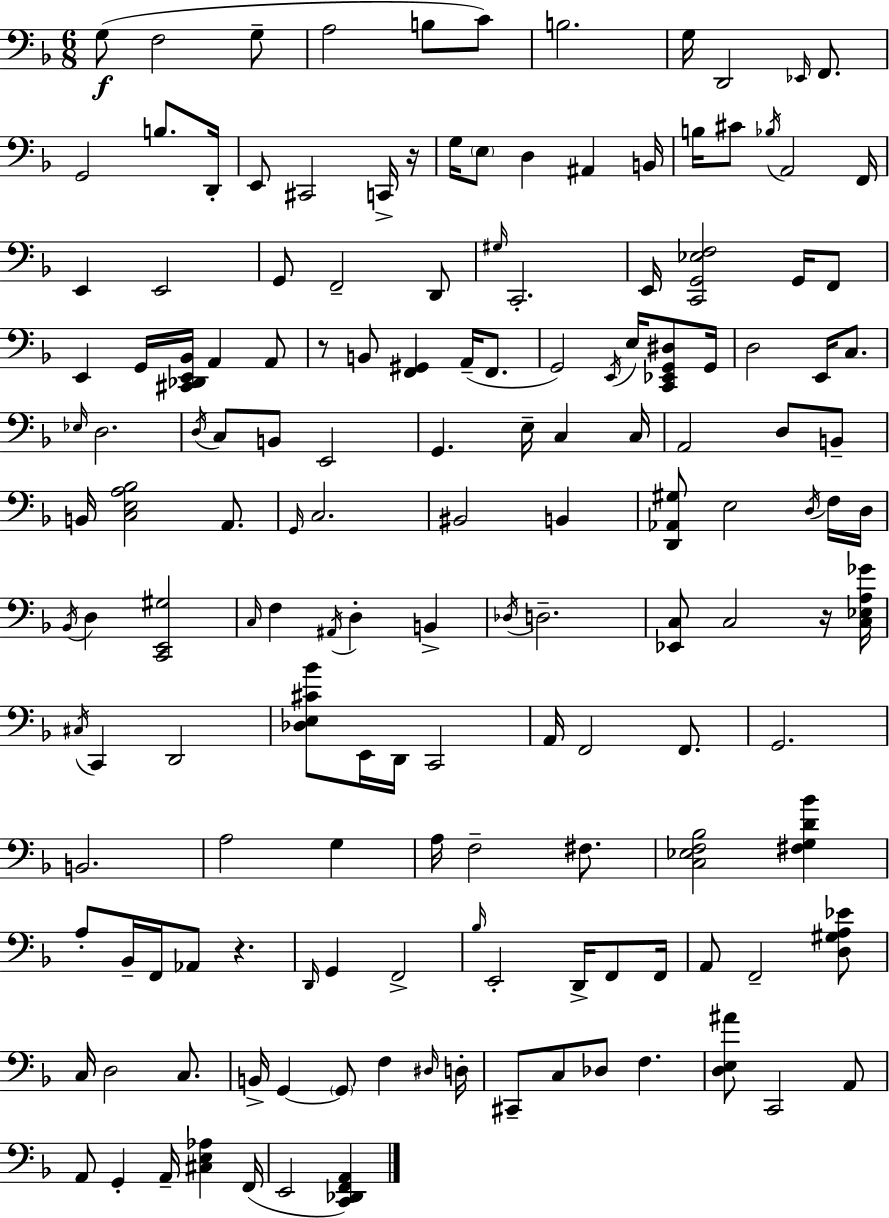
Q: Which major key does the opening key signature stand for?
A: F major